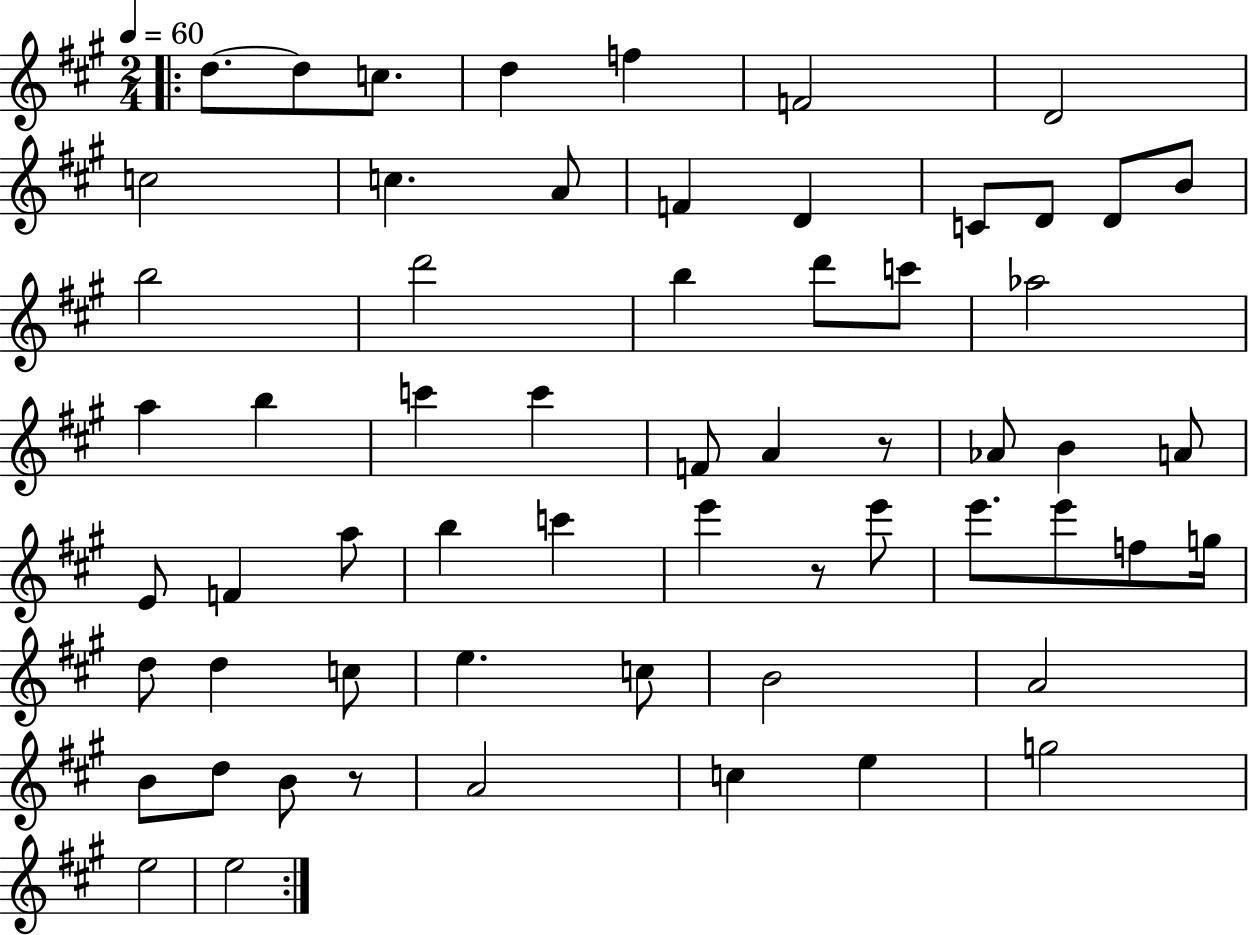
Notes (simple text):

D5/e. D5/e C5/e. D5/q F5/q F4/h D4/h C5/h C5/q. A4/e F4/q D4/q C4/e D4/e D4/e B4/e B5/h D6/h B5/q D6/e C6/e Ab5/h A5/q B5/q C6/q C6/q F4/e A4/q R/e Ab4/e B4/q A4/e E4/e F4/q A5/e B5/q C6/q E6/q R/e E6/e E6/e. E6/e F5/e G5/s D5/e D5/q C5/e E5/q. C5/e B4/h A4/h B4/e D5/e B4/e R/e A4/h C5/q E5/q G5/h E5/h E5/h